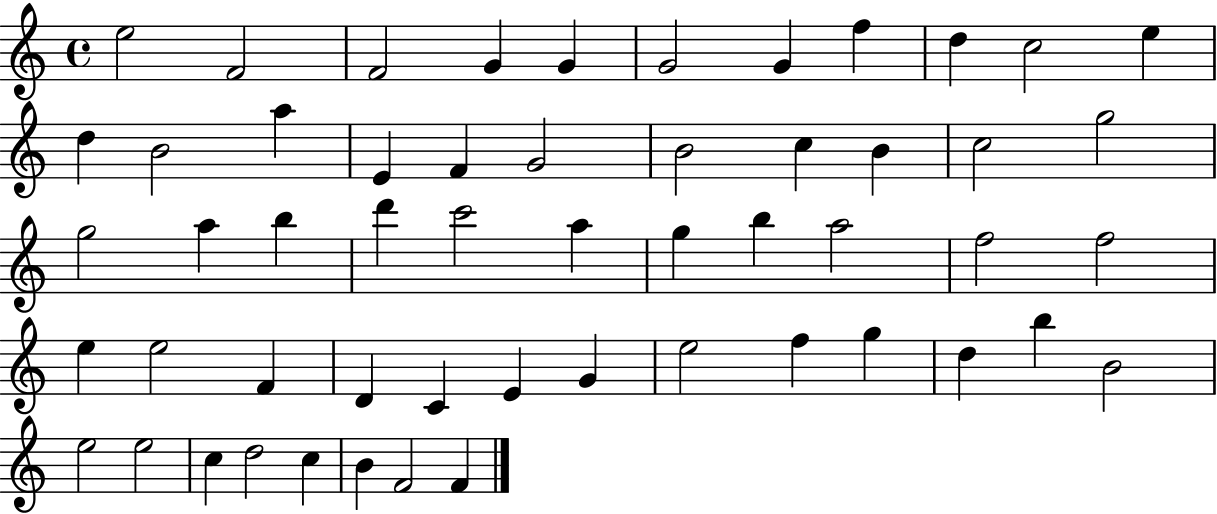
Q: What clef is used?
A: treble